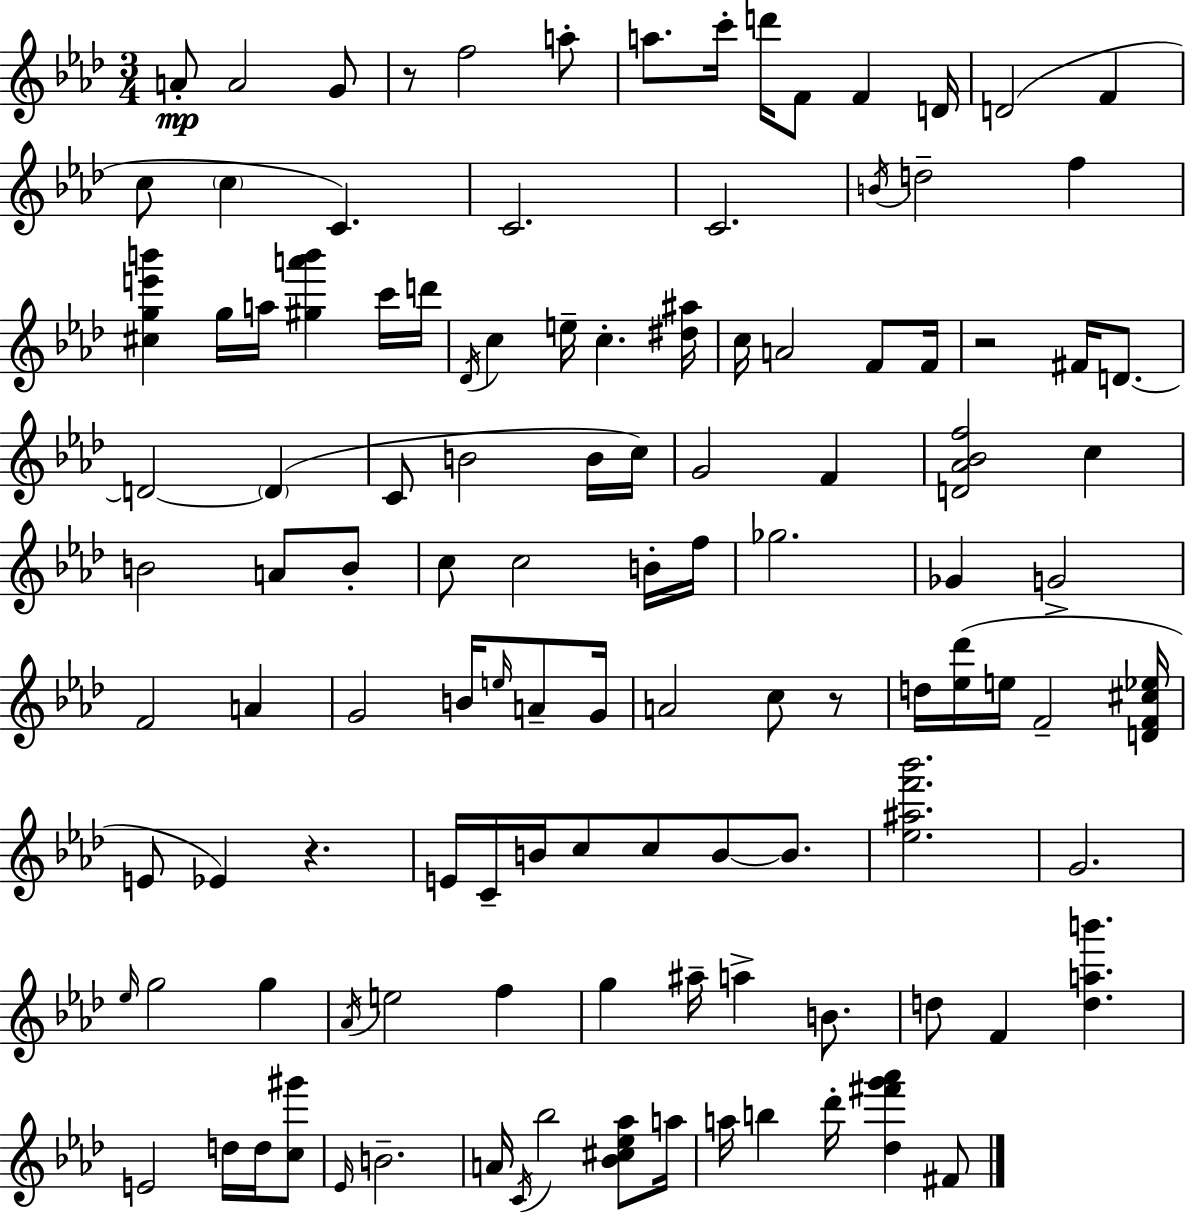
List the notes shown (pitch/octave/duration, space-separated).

A4/e A4/h G4/e R/e F5/h A5/e A5/e. C6/s D6/s F4/e F4/q D4/s D4/h F4/q C5/e C5/q C4/q. C4/h. C4/h. {B4/s} D5/h F5/q [C#5,G5,E6,B6]/q G5/s A5/s [G#5,A6,B6]/q C6/s D6/s {Db4/s} C5/q E5/s C5/q. [D#5,A#5]/s C5/s A4/h F4/e F4/s R/h F#4/s D4/e. D4/h D4/q C4/e B4/h B4/s C5/s G4/h F4/q [D4,Ab4,Bb4,F5]/h C5/q B4/h A4/e B4/e C5/e C5/h B4/s F5/s Gb5/h. Gb4/q G4/h F4/h A4/q G4/h B4/s {E5/s} A4/e G4/s A4/h C5/e R/e D5/s [Eb5,Db6]/s E5/s F4/h [D4,F4,C#5,Eb5]/s E4/e Eb4/q R/q. E4/s C4/s B4/s C5/e C5/e B4/e B4/e. [Eb5,A#5,F6,Bb6]/h. G4/h. {Eb5/s} G5/h G5/q {Ab4/s} E5/h F5/q G5/q A#5/s A5/q B4/e. D5/e F4/q [D5,A5,B6]/q. E4/h D5/s D5/s [C5,G#6]/e {Eb4/s} B4/h. A4/s {C4/s} Bb5/h [Bb4,C#5,Eb5,Ab5]/e A5/s A5/s B5/q Db6/s [Db5,F#6,G6,Ab6]/q F#4/e